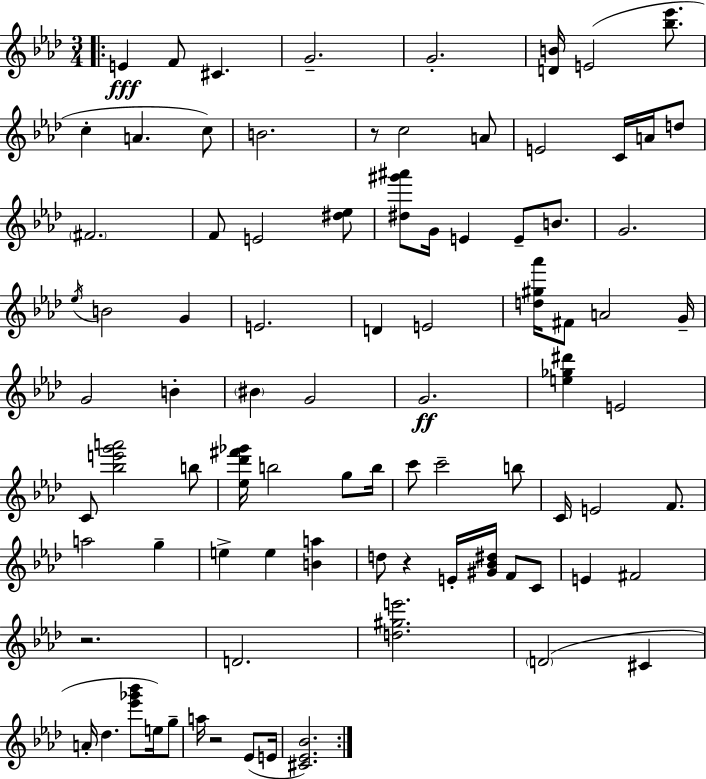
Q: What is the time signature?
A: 3/4